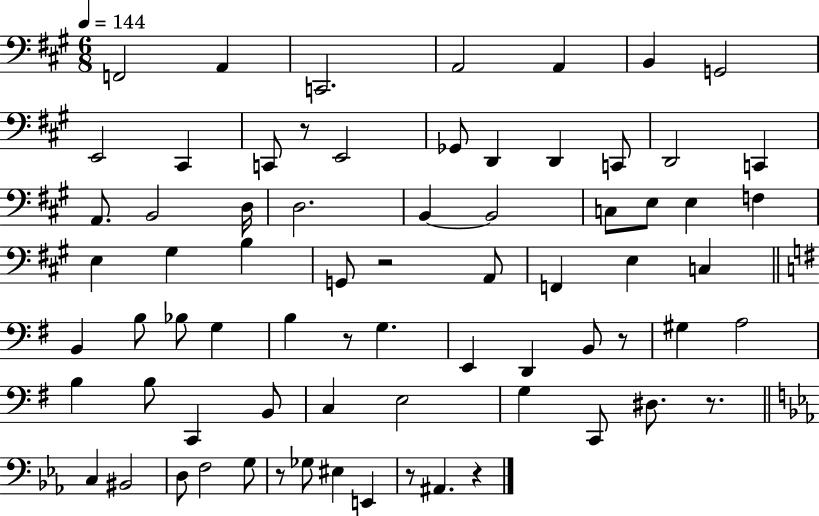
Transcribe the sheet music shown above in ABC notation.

X:1
T:
M:6/8
L:1/8
Q:1/4=144
K:A clef=bass
=F,,4 A,,2 | =C,,6 | A,,4 A,,2 | B,,2 =G,,4 |
E,,4 C,,2 | =C,, z E,,4 | _G,, D,,2 D,,2 =C,, | D,,4 =C,,2 |
A,,3/2 B,,4 D,/2 | D,6 | B,,2- B,,4 | =C, E, E,2 =F,2 |
E,2 G,2 B,2 | =G,, z4 A,, | =F,,2 E,2 =C,2 ||
K:Em clef=bass
B,,2 B, _B, G,2 | B,2 z G,3 | E,,2 D,,2 B,, z | ^G,2 A,4 |
B,2 B, C,,2 B,, | C,2 E,4 | G,2 C,, ^D,3/2 z3/2 ||
K:Eb clef=bass
C,2 ^B,,4 | D, F,4 G, | z _G, ^E,2 =E,,2 | z ^A,,3 z2 |]